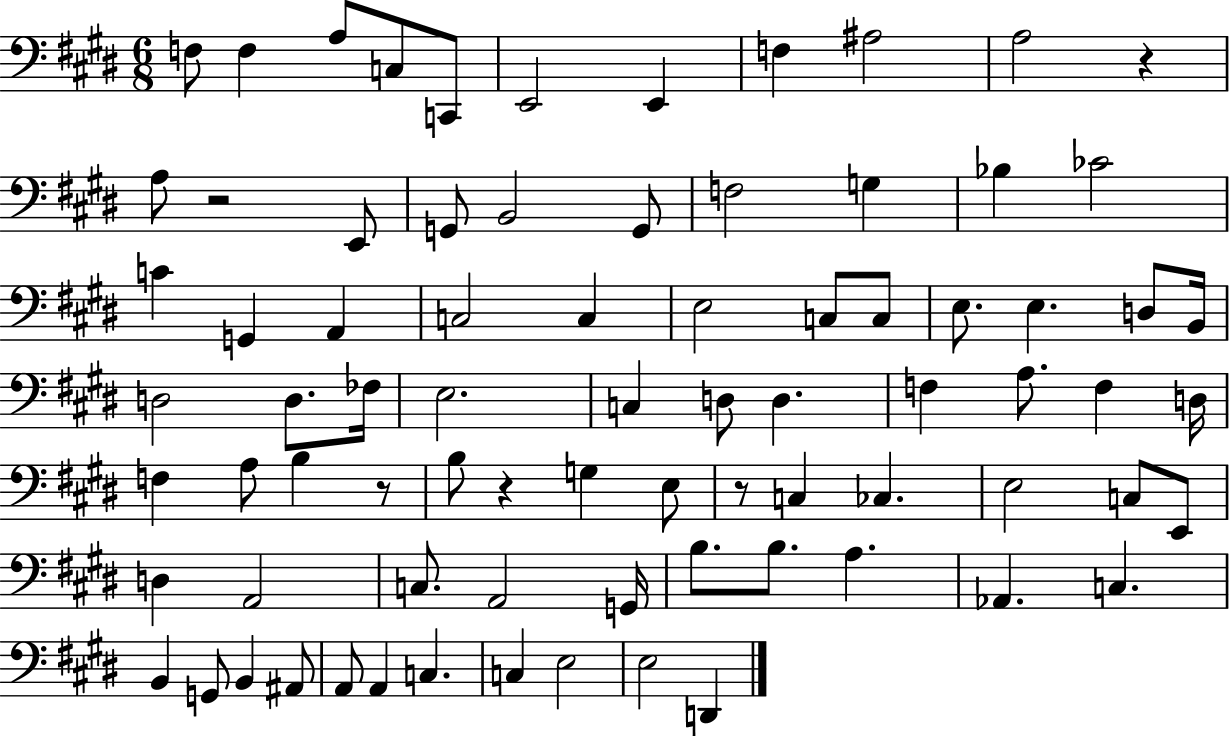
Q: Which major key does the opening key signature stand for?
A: E major